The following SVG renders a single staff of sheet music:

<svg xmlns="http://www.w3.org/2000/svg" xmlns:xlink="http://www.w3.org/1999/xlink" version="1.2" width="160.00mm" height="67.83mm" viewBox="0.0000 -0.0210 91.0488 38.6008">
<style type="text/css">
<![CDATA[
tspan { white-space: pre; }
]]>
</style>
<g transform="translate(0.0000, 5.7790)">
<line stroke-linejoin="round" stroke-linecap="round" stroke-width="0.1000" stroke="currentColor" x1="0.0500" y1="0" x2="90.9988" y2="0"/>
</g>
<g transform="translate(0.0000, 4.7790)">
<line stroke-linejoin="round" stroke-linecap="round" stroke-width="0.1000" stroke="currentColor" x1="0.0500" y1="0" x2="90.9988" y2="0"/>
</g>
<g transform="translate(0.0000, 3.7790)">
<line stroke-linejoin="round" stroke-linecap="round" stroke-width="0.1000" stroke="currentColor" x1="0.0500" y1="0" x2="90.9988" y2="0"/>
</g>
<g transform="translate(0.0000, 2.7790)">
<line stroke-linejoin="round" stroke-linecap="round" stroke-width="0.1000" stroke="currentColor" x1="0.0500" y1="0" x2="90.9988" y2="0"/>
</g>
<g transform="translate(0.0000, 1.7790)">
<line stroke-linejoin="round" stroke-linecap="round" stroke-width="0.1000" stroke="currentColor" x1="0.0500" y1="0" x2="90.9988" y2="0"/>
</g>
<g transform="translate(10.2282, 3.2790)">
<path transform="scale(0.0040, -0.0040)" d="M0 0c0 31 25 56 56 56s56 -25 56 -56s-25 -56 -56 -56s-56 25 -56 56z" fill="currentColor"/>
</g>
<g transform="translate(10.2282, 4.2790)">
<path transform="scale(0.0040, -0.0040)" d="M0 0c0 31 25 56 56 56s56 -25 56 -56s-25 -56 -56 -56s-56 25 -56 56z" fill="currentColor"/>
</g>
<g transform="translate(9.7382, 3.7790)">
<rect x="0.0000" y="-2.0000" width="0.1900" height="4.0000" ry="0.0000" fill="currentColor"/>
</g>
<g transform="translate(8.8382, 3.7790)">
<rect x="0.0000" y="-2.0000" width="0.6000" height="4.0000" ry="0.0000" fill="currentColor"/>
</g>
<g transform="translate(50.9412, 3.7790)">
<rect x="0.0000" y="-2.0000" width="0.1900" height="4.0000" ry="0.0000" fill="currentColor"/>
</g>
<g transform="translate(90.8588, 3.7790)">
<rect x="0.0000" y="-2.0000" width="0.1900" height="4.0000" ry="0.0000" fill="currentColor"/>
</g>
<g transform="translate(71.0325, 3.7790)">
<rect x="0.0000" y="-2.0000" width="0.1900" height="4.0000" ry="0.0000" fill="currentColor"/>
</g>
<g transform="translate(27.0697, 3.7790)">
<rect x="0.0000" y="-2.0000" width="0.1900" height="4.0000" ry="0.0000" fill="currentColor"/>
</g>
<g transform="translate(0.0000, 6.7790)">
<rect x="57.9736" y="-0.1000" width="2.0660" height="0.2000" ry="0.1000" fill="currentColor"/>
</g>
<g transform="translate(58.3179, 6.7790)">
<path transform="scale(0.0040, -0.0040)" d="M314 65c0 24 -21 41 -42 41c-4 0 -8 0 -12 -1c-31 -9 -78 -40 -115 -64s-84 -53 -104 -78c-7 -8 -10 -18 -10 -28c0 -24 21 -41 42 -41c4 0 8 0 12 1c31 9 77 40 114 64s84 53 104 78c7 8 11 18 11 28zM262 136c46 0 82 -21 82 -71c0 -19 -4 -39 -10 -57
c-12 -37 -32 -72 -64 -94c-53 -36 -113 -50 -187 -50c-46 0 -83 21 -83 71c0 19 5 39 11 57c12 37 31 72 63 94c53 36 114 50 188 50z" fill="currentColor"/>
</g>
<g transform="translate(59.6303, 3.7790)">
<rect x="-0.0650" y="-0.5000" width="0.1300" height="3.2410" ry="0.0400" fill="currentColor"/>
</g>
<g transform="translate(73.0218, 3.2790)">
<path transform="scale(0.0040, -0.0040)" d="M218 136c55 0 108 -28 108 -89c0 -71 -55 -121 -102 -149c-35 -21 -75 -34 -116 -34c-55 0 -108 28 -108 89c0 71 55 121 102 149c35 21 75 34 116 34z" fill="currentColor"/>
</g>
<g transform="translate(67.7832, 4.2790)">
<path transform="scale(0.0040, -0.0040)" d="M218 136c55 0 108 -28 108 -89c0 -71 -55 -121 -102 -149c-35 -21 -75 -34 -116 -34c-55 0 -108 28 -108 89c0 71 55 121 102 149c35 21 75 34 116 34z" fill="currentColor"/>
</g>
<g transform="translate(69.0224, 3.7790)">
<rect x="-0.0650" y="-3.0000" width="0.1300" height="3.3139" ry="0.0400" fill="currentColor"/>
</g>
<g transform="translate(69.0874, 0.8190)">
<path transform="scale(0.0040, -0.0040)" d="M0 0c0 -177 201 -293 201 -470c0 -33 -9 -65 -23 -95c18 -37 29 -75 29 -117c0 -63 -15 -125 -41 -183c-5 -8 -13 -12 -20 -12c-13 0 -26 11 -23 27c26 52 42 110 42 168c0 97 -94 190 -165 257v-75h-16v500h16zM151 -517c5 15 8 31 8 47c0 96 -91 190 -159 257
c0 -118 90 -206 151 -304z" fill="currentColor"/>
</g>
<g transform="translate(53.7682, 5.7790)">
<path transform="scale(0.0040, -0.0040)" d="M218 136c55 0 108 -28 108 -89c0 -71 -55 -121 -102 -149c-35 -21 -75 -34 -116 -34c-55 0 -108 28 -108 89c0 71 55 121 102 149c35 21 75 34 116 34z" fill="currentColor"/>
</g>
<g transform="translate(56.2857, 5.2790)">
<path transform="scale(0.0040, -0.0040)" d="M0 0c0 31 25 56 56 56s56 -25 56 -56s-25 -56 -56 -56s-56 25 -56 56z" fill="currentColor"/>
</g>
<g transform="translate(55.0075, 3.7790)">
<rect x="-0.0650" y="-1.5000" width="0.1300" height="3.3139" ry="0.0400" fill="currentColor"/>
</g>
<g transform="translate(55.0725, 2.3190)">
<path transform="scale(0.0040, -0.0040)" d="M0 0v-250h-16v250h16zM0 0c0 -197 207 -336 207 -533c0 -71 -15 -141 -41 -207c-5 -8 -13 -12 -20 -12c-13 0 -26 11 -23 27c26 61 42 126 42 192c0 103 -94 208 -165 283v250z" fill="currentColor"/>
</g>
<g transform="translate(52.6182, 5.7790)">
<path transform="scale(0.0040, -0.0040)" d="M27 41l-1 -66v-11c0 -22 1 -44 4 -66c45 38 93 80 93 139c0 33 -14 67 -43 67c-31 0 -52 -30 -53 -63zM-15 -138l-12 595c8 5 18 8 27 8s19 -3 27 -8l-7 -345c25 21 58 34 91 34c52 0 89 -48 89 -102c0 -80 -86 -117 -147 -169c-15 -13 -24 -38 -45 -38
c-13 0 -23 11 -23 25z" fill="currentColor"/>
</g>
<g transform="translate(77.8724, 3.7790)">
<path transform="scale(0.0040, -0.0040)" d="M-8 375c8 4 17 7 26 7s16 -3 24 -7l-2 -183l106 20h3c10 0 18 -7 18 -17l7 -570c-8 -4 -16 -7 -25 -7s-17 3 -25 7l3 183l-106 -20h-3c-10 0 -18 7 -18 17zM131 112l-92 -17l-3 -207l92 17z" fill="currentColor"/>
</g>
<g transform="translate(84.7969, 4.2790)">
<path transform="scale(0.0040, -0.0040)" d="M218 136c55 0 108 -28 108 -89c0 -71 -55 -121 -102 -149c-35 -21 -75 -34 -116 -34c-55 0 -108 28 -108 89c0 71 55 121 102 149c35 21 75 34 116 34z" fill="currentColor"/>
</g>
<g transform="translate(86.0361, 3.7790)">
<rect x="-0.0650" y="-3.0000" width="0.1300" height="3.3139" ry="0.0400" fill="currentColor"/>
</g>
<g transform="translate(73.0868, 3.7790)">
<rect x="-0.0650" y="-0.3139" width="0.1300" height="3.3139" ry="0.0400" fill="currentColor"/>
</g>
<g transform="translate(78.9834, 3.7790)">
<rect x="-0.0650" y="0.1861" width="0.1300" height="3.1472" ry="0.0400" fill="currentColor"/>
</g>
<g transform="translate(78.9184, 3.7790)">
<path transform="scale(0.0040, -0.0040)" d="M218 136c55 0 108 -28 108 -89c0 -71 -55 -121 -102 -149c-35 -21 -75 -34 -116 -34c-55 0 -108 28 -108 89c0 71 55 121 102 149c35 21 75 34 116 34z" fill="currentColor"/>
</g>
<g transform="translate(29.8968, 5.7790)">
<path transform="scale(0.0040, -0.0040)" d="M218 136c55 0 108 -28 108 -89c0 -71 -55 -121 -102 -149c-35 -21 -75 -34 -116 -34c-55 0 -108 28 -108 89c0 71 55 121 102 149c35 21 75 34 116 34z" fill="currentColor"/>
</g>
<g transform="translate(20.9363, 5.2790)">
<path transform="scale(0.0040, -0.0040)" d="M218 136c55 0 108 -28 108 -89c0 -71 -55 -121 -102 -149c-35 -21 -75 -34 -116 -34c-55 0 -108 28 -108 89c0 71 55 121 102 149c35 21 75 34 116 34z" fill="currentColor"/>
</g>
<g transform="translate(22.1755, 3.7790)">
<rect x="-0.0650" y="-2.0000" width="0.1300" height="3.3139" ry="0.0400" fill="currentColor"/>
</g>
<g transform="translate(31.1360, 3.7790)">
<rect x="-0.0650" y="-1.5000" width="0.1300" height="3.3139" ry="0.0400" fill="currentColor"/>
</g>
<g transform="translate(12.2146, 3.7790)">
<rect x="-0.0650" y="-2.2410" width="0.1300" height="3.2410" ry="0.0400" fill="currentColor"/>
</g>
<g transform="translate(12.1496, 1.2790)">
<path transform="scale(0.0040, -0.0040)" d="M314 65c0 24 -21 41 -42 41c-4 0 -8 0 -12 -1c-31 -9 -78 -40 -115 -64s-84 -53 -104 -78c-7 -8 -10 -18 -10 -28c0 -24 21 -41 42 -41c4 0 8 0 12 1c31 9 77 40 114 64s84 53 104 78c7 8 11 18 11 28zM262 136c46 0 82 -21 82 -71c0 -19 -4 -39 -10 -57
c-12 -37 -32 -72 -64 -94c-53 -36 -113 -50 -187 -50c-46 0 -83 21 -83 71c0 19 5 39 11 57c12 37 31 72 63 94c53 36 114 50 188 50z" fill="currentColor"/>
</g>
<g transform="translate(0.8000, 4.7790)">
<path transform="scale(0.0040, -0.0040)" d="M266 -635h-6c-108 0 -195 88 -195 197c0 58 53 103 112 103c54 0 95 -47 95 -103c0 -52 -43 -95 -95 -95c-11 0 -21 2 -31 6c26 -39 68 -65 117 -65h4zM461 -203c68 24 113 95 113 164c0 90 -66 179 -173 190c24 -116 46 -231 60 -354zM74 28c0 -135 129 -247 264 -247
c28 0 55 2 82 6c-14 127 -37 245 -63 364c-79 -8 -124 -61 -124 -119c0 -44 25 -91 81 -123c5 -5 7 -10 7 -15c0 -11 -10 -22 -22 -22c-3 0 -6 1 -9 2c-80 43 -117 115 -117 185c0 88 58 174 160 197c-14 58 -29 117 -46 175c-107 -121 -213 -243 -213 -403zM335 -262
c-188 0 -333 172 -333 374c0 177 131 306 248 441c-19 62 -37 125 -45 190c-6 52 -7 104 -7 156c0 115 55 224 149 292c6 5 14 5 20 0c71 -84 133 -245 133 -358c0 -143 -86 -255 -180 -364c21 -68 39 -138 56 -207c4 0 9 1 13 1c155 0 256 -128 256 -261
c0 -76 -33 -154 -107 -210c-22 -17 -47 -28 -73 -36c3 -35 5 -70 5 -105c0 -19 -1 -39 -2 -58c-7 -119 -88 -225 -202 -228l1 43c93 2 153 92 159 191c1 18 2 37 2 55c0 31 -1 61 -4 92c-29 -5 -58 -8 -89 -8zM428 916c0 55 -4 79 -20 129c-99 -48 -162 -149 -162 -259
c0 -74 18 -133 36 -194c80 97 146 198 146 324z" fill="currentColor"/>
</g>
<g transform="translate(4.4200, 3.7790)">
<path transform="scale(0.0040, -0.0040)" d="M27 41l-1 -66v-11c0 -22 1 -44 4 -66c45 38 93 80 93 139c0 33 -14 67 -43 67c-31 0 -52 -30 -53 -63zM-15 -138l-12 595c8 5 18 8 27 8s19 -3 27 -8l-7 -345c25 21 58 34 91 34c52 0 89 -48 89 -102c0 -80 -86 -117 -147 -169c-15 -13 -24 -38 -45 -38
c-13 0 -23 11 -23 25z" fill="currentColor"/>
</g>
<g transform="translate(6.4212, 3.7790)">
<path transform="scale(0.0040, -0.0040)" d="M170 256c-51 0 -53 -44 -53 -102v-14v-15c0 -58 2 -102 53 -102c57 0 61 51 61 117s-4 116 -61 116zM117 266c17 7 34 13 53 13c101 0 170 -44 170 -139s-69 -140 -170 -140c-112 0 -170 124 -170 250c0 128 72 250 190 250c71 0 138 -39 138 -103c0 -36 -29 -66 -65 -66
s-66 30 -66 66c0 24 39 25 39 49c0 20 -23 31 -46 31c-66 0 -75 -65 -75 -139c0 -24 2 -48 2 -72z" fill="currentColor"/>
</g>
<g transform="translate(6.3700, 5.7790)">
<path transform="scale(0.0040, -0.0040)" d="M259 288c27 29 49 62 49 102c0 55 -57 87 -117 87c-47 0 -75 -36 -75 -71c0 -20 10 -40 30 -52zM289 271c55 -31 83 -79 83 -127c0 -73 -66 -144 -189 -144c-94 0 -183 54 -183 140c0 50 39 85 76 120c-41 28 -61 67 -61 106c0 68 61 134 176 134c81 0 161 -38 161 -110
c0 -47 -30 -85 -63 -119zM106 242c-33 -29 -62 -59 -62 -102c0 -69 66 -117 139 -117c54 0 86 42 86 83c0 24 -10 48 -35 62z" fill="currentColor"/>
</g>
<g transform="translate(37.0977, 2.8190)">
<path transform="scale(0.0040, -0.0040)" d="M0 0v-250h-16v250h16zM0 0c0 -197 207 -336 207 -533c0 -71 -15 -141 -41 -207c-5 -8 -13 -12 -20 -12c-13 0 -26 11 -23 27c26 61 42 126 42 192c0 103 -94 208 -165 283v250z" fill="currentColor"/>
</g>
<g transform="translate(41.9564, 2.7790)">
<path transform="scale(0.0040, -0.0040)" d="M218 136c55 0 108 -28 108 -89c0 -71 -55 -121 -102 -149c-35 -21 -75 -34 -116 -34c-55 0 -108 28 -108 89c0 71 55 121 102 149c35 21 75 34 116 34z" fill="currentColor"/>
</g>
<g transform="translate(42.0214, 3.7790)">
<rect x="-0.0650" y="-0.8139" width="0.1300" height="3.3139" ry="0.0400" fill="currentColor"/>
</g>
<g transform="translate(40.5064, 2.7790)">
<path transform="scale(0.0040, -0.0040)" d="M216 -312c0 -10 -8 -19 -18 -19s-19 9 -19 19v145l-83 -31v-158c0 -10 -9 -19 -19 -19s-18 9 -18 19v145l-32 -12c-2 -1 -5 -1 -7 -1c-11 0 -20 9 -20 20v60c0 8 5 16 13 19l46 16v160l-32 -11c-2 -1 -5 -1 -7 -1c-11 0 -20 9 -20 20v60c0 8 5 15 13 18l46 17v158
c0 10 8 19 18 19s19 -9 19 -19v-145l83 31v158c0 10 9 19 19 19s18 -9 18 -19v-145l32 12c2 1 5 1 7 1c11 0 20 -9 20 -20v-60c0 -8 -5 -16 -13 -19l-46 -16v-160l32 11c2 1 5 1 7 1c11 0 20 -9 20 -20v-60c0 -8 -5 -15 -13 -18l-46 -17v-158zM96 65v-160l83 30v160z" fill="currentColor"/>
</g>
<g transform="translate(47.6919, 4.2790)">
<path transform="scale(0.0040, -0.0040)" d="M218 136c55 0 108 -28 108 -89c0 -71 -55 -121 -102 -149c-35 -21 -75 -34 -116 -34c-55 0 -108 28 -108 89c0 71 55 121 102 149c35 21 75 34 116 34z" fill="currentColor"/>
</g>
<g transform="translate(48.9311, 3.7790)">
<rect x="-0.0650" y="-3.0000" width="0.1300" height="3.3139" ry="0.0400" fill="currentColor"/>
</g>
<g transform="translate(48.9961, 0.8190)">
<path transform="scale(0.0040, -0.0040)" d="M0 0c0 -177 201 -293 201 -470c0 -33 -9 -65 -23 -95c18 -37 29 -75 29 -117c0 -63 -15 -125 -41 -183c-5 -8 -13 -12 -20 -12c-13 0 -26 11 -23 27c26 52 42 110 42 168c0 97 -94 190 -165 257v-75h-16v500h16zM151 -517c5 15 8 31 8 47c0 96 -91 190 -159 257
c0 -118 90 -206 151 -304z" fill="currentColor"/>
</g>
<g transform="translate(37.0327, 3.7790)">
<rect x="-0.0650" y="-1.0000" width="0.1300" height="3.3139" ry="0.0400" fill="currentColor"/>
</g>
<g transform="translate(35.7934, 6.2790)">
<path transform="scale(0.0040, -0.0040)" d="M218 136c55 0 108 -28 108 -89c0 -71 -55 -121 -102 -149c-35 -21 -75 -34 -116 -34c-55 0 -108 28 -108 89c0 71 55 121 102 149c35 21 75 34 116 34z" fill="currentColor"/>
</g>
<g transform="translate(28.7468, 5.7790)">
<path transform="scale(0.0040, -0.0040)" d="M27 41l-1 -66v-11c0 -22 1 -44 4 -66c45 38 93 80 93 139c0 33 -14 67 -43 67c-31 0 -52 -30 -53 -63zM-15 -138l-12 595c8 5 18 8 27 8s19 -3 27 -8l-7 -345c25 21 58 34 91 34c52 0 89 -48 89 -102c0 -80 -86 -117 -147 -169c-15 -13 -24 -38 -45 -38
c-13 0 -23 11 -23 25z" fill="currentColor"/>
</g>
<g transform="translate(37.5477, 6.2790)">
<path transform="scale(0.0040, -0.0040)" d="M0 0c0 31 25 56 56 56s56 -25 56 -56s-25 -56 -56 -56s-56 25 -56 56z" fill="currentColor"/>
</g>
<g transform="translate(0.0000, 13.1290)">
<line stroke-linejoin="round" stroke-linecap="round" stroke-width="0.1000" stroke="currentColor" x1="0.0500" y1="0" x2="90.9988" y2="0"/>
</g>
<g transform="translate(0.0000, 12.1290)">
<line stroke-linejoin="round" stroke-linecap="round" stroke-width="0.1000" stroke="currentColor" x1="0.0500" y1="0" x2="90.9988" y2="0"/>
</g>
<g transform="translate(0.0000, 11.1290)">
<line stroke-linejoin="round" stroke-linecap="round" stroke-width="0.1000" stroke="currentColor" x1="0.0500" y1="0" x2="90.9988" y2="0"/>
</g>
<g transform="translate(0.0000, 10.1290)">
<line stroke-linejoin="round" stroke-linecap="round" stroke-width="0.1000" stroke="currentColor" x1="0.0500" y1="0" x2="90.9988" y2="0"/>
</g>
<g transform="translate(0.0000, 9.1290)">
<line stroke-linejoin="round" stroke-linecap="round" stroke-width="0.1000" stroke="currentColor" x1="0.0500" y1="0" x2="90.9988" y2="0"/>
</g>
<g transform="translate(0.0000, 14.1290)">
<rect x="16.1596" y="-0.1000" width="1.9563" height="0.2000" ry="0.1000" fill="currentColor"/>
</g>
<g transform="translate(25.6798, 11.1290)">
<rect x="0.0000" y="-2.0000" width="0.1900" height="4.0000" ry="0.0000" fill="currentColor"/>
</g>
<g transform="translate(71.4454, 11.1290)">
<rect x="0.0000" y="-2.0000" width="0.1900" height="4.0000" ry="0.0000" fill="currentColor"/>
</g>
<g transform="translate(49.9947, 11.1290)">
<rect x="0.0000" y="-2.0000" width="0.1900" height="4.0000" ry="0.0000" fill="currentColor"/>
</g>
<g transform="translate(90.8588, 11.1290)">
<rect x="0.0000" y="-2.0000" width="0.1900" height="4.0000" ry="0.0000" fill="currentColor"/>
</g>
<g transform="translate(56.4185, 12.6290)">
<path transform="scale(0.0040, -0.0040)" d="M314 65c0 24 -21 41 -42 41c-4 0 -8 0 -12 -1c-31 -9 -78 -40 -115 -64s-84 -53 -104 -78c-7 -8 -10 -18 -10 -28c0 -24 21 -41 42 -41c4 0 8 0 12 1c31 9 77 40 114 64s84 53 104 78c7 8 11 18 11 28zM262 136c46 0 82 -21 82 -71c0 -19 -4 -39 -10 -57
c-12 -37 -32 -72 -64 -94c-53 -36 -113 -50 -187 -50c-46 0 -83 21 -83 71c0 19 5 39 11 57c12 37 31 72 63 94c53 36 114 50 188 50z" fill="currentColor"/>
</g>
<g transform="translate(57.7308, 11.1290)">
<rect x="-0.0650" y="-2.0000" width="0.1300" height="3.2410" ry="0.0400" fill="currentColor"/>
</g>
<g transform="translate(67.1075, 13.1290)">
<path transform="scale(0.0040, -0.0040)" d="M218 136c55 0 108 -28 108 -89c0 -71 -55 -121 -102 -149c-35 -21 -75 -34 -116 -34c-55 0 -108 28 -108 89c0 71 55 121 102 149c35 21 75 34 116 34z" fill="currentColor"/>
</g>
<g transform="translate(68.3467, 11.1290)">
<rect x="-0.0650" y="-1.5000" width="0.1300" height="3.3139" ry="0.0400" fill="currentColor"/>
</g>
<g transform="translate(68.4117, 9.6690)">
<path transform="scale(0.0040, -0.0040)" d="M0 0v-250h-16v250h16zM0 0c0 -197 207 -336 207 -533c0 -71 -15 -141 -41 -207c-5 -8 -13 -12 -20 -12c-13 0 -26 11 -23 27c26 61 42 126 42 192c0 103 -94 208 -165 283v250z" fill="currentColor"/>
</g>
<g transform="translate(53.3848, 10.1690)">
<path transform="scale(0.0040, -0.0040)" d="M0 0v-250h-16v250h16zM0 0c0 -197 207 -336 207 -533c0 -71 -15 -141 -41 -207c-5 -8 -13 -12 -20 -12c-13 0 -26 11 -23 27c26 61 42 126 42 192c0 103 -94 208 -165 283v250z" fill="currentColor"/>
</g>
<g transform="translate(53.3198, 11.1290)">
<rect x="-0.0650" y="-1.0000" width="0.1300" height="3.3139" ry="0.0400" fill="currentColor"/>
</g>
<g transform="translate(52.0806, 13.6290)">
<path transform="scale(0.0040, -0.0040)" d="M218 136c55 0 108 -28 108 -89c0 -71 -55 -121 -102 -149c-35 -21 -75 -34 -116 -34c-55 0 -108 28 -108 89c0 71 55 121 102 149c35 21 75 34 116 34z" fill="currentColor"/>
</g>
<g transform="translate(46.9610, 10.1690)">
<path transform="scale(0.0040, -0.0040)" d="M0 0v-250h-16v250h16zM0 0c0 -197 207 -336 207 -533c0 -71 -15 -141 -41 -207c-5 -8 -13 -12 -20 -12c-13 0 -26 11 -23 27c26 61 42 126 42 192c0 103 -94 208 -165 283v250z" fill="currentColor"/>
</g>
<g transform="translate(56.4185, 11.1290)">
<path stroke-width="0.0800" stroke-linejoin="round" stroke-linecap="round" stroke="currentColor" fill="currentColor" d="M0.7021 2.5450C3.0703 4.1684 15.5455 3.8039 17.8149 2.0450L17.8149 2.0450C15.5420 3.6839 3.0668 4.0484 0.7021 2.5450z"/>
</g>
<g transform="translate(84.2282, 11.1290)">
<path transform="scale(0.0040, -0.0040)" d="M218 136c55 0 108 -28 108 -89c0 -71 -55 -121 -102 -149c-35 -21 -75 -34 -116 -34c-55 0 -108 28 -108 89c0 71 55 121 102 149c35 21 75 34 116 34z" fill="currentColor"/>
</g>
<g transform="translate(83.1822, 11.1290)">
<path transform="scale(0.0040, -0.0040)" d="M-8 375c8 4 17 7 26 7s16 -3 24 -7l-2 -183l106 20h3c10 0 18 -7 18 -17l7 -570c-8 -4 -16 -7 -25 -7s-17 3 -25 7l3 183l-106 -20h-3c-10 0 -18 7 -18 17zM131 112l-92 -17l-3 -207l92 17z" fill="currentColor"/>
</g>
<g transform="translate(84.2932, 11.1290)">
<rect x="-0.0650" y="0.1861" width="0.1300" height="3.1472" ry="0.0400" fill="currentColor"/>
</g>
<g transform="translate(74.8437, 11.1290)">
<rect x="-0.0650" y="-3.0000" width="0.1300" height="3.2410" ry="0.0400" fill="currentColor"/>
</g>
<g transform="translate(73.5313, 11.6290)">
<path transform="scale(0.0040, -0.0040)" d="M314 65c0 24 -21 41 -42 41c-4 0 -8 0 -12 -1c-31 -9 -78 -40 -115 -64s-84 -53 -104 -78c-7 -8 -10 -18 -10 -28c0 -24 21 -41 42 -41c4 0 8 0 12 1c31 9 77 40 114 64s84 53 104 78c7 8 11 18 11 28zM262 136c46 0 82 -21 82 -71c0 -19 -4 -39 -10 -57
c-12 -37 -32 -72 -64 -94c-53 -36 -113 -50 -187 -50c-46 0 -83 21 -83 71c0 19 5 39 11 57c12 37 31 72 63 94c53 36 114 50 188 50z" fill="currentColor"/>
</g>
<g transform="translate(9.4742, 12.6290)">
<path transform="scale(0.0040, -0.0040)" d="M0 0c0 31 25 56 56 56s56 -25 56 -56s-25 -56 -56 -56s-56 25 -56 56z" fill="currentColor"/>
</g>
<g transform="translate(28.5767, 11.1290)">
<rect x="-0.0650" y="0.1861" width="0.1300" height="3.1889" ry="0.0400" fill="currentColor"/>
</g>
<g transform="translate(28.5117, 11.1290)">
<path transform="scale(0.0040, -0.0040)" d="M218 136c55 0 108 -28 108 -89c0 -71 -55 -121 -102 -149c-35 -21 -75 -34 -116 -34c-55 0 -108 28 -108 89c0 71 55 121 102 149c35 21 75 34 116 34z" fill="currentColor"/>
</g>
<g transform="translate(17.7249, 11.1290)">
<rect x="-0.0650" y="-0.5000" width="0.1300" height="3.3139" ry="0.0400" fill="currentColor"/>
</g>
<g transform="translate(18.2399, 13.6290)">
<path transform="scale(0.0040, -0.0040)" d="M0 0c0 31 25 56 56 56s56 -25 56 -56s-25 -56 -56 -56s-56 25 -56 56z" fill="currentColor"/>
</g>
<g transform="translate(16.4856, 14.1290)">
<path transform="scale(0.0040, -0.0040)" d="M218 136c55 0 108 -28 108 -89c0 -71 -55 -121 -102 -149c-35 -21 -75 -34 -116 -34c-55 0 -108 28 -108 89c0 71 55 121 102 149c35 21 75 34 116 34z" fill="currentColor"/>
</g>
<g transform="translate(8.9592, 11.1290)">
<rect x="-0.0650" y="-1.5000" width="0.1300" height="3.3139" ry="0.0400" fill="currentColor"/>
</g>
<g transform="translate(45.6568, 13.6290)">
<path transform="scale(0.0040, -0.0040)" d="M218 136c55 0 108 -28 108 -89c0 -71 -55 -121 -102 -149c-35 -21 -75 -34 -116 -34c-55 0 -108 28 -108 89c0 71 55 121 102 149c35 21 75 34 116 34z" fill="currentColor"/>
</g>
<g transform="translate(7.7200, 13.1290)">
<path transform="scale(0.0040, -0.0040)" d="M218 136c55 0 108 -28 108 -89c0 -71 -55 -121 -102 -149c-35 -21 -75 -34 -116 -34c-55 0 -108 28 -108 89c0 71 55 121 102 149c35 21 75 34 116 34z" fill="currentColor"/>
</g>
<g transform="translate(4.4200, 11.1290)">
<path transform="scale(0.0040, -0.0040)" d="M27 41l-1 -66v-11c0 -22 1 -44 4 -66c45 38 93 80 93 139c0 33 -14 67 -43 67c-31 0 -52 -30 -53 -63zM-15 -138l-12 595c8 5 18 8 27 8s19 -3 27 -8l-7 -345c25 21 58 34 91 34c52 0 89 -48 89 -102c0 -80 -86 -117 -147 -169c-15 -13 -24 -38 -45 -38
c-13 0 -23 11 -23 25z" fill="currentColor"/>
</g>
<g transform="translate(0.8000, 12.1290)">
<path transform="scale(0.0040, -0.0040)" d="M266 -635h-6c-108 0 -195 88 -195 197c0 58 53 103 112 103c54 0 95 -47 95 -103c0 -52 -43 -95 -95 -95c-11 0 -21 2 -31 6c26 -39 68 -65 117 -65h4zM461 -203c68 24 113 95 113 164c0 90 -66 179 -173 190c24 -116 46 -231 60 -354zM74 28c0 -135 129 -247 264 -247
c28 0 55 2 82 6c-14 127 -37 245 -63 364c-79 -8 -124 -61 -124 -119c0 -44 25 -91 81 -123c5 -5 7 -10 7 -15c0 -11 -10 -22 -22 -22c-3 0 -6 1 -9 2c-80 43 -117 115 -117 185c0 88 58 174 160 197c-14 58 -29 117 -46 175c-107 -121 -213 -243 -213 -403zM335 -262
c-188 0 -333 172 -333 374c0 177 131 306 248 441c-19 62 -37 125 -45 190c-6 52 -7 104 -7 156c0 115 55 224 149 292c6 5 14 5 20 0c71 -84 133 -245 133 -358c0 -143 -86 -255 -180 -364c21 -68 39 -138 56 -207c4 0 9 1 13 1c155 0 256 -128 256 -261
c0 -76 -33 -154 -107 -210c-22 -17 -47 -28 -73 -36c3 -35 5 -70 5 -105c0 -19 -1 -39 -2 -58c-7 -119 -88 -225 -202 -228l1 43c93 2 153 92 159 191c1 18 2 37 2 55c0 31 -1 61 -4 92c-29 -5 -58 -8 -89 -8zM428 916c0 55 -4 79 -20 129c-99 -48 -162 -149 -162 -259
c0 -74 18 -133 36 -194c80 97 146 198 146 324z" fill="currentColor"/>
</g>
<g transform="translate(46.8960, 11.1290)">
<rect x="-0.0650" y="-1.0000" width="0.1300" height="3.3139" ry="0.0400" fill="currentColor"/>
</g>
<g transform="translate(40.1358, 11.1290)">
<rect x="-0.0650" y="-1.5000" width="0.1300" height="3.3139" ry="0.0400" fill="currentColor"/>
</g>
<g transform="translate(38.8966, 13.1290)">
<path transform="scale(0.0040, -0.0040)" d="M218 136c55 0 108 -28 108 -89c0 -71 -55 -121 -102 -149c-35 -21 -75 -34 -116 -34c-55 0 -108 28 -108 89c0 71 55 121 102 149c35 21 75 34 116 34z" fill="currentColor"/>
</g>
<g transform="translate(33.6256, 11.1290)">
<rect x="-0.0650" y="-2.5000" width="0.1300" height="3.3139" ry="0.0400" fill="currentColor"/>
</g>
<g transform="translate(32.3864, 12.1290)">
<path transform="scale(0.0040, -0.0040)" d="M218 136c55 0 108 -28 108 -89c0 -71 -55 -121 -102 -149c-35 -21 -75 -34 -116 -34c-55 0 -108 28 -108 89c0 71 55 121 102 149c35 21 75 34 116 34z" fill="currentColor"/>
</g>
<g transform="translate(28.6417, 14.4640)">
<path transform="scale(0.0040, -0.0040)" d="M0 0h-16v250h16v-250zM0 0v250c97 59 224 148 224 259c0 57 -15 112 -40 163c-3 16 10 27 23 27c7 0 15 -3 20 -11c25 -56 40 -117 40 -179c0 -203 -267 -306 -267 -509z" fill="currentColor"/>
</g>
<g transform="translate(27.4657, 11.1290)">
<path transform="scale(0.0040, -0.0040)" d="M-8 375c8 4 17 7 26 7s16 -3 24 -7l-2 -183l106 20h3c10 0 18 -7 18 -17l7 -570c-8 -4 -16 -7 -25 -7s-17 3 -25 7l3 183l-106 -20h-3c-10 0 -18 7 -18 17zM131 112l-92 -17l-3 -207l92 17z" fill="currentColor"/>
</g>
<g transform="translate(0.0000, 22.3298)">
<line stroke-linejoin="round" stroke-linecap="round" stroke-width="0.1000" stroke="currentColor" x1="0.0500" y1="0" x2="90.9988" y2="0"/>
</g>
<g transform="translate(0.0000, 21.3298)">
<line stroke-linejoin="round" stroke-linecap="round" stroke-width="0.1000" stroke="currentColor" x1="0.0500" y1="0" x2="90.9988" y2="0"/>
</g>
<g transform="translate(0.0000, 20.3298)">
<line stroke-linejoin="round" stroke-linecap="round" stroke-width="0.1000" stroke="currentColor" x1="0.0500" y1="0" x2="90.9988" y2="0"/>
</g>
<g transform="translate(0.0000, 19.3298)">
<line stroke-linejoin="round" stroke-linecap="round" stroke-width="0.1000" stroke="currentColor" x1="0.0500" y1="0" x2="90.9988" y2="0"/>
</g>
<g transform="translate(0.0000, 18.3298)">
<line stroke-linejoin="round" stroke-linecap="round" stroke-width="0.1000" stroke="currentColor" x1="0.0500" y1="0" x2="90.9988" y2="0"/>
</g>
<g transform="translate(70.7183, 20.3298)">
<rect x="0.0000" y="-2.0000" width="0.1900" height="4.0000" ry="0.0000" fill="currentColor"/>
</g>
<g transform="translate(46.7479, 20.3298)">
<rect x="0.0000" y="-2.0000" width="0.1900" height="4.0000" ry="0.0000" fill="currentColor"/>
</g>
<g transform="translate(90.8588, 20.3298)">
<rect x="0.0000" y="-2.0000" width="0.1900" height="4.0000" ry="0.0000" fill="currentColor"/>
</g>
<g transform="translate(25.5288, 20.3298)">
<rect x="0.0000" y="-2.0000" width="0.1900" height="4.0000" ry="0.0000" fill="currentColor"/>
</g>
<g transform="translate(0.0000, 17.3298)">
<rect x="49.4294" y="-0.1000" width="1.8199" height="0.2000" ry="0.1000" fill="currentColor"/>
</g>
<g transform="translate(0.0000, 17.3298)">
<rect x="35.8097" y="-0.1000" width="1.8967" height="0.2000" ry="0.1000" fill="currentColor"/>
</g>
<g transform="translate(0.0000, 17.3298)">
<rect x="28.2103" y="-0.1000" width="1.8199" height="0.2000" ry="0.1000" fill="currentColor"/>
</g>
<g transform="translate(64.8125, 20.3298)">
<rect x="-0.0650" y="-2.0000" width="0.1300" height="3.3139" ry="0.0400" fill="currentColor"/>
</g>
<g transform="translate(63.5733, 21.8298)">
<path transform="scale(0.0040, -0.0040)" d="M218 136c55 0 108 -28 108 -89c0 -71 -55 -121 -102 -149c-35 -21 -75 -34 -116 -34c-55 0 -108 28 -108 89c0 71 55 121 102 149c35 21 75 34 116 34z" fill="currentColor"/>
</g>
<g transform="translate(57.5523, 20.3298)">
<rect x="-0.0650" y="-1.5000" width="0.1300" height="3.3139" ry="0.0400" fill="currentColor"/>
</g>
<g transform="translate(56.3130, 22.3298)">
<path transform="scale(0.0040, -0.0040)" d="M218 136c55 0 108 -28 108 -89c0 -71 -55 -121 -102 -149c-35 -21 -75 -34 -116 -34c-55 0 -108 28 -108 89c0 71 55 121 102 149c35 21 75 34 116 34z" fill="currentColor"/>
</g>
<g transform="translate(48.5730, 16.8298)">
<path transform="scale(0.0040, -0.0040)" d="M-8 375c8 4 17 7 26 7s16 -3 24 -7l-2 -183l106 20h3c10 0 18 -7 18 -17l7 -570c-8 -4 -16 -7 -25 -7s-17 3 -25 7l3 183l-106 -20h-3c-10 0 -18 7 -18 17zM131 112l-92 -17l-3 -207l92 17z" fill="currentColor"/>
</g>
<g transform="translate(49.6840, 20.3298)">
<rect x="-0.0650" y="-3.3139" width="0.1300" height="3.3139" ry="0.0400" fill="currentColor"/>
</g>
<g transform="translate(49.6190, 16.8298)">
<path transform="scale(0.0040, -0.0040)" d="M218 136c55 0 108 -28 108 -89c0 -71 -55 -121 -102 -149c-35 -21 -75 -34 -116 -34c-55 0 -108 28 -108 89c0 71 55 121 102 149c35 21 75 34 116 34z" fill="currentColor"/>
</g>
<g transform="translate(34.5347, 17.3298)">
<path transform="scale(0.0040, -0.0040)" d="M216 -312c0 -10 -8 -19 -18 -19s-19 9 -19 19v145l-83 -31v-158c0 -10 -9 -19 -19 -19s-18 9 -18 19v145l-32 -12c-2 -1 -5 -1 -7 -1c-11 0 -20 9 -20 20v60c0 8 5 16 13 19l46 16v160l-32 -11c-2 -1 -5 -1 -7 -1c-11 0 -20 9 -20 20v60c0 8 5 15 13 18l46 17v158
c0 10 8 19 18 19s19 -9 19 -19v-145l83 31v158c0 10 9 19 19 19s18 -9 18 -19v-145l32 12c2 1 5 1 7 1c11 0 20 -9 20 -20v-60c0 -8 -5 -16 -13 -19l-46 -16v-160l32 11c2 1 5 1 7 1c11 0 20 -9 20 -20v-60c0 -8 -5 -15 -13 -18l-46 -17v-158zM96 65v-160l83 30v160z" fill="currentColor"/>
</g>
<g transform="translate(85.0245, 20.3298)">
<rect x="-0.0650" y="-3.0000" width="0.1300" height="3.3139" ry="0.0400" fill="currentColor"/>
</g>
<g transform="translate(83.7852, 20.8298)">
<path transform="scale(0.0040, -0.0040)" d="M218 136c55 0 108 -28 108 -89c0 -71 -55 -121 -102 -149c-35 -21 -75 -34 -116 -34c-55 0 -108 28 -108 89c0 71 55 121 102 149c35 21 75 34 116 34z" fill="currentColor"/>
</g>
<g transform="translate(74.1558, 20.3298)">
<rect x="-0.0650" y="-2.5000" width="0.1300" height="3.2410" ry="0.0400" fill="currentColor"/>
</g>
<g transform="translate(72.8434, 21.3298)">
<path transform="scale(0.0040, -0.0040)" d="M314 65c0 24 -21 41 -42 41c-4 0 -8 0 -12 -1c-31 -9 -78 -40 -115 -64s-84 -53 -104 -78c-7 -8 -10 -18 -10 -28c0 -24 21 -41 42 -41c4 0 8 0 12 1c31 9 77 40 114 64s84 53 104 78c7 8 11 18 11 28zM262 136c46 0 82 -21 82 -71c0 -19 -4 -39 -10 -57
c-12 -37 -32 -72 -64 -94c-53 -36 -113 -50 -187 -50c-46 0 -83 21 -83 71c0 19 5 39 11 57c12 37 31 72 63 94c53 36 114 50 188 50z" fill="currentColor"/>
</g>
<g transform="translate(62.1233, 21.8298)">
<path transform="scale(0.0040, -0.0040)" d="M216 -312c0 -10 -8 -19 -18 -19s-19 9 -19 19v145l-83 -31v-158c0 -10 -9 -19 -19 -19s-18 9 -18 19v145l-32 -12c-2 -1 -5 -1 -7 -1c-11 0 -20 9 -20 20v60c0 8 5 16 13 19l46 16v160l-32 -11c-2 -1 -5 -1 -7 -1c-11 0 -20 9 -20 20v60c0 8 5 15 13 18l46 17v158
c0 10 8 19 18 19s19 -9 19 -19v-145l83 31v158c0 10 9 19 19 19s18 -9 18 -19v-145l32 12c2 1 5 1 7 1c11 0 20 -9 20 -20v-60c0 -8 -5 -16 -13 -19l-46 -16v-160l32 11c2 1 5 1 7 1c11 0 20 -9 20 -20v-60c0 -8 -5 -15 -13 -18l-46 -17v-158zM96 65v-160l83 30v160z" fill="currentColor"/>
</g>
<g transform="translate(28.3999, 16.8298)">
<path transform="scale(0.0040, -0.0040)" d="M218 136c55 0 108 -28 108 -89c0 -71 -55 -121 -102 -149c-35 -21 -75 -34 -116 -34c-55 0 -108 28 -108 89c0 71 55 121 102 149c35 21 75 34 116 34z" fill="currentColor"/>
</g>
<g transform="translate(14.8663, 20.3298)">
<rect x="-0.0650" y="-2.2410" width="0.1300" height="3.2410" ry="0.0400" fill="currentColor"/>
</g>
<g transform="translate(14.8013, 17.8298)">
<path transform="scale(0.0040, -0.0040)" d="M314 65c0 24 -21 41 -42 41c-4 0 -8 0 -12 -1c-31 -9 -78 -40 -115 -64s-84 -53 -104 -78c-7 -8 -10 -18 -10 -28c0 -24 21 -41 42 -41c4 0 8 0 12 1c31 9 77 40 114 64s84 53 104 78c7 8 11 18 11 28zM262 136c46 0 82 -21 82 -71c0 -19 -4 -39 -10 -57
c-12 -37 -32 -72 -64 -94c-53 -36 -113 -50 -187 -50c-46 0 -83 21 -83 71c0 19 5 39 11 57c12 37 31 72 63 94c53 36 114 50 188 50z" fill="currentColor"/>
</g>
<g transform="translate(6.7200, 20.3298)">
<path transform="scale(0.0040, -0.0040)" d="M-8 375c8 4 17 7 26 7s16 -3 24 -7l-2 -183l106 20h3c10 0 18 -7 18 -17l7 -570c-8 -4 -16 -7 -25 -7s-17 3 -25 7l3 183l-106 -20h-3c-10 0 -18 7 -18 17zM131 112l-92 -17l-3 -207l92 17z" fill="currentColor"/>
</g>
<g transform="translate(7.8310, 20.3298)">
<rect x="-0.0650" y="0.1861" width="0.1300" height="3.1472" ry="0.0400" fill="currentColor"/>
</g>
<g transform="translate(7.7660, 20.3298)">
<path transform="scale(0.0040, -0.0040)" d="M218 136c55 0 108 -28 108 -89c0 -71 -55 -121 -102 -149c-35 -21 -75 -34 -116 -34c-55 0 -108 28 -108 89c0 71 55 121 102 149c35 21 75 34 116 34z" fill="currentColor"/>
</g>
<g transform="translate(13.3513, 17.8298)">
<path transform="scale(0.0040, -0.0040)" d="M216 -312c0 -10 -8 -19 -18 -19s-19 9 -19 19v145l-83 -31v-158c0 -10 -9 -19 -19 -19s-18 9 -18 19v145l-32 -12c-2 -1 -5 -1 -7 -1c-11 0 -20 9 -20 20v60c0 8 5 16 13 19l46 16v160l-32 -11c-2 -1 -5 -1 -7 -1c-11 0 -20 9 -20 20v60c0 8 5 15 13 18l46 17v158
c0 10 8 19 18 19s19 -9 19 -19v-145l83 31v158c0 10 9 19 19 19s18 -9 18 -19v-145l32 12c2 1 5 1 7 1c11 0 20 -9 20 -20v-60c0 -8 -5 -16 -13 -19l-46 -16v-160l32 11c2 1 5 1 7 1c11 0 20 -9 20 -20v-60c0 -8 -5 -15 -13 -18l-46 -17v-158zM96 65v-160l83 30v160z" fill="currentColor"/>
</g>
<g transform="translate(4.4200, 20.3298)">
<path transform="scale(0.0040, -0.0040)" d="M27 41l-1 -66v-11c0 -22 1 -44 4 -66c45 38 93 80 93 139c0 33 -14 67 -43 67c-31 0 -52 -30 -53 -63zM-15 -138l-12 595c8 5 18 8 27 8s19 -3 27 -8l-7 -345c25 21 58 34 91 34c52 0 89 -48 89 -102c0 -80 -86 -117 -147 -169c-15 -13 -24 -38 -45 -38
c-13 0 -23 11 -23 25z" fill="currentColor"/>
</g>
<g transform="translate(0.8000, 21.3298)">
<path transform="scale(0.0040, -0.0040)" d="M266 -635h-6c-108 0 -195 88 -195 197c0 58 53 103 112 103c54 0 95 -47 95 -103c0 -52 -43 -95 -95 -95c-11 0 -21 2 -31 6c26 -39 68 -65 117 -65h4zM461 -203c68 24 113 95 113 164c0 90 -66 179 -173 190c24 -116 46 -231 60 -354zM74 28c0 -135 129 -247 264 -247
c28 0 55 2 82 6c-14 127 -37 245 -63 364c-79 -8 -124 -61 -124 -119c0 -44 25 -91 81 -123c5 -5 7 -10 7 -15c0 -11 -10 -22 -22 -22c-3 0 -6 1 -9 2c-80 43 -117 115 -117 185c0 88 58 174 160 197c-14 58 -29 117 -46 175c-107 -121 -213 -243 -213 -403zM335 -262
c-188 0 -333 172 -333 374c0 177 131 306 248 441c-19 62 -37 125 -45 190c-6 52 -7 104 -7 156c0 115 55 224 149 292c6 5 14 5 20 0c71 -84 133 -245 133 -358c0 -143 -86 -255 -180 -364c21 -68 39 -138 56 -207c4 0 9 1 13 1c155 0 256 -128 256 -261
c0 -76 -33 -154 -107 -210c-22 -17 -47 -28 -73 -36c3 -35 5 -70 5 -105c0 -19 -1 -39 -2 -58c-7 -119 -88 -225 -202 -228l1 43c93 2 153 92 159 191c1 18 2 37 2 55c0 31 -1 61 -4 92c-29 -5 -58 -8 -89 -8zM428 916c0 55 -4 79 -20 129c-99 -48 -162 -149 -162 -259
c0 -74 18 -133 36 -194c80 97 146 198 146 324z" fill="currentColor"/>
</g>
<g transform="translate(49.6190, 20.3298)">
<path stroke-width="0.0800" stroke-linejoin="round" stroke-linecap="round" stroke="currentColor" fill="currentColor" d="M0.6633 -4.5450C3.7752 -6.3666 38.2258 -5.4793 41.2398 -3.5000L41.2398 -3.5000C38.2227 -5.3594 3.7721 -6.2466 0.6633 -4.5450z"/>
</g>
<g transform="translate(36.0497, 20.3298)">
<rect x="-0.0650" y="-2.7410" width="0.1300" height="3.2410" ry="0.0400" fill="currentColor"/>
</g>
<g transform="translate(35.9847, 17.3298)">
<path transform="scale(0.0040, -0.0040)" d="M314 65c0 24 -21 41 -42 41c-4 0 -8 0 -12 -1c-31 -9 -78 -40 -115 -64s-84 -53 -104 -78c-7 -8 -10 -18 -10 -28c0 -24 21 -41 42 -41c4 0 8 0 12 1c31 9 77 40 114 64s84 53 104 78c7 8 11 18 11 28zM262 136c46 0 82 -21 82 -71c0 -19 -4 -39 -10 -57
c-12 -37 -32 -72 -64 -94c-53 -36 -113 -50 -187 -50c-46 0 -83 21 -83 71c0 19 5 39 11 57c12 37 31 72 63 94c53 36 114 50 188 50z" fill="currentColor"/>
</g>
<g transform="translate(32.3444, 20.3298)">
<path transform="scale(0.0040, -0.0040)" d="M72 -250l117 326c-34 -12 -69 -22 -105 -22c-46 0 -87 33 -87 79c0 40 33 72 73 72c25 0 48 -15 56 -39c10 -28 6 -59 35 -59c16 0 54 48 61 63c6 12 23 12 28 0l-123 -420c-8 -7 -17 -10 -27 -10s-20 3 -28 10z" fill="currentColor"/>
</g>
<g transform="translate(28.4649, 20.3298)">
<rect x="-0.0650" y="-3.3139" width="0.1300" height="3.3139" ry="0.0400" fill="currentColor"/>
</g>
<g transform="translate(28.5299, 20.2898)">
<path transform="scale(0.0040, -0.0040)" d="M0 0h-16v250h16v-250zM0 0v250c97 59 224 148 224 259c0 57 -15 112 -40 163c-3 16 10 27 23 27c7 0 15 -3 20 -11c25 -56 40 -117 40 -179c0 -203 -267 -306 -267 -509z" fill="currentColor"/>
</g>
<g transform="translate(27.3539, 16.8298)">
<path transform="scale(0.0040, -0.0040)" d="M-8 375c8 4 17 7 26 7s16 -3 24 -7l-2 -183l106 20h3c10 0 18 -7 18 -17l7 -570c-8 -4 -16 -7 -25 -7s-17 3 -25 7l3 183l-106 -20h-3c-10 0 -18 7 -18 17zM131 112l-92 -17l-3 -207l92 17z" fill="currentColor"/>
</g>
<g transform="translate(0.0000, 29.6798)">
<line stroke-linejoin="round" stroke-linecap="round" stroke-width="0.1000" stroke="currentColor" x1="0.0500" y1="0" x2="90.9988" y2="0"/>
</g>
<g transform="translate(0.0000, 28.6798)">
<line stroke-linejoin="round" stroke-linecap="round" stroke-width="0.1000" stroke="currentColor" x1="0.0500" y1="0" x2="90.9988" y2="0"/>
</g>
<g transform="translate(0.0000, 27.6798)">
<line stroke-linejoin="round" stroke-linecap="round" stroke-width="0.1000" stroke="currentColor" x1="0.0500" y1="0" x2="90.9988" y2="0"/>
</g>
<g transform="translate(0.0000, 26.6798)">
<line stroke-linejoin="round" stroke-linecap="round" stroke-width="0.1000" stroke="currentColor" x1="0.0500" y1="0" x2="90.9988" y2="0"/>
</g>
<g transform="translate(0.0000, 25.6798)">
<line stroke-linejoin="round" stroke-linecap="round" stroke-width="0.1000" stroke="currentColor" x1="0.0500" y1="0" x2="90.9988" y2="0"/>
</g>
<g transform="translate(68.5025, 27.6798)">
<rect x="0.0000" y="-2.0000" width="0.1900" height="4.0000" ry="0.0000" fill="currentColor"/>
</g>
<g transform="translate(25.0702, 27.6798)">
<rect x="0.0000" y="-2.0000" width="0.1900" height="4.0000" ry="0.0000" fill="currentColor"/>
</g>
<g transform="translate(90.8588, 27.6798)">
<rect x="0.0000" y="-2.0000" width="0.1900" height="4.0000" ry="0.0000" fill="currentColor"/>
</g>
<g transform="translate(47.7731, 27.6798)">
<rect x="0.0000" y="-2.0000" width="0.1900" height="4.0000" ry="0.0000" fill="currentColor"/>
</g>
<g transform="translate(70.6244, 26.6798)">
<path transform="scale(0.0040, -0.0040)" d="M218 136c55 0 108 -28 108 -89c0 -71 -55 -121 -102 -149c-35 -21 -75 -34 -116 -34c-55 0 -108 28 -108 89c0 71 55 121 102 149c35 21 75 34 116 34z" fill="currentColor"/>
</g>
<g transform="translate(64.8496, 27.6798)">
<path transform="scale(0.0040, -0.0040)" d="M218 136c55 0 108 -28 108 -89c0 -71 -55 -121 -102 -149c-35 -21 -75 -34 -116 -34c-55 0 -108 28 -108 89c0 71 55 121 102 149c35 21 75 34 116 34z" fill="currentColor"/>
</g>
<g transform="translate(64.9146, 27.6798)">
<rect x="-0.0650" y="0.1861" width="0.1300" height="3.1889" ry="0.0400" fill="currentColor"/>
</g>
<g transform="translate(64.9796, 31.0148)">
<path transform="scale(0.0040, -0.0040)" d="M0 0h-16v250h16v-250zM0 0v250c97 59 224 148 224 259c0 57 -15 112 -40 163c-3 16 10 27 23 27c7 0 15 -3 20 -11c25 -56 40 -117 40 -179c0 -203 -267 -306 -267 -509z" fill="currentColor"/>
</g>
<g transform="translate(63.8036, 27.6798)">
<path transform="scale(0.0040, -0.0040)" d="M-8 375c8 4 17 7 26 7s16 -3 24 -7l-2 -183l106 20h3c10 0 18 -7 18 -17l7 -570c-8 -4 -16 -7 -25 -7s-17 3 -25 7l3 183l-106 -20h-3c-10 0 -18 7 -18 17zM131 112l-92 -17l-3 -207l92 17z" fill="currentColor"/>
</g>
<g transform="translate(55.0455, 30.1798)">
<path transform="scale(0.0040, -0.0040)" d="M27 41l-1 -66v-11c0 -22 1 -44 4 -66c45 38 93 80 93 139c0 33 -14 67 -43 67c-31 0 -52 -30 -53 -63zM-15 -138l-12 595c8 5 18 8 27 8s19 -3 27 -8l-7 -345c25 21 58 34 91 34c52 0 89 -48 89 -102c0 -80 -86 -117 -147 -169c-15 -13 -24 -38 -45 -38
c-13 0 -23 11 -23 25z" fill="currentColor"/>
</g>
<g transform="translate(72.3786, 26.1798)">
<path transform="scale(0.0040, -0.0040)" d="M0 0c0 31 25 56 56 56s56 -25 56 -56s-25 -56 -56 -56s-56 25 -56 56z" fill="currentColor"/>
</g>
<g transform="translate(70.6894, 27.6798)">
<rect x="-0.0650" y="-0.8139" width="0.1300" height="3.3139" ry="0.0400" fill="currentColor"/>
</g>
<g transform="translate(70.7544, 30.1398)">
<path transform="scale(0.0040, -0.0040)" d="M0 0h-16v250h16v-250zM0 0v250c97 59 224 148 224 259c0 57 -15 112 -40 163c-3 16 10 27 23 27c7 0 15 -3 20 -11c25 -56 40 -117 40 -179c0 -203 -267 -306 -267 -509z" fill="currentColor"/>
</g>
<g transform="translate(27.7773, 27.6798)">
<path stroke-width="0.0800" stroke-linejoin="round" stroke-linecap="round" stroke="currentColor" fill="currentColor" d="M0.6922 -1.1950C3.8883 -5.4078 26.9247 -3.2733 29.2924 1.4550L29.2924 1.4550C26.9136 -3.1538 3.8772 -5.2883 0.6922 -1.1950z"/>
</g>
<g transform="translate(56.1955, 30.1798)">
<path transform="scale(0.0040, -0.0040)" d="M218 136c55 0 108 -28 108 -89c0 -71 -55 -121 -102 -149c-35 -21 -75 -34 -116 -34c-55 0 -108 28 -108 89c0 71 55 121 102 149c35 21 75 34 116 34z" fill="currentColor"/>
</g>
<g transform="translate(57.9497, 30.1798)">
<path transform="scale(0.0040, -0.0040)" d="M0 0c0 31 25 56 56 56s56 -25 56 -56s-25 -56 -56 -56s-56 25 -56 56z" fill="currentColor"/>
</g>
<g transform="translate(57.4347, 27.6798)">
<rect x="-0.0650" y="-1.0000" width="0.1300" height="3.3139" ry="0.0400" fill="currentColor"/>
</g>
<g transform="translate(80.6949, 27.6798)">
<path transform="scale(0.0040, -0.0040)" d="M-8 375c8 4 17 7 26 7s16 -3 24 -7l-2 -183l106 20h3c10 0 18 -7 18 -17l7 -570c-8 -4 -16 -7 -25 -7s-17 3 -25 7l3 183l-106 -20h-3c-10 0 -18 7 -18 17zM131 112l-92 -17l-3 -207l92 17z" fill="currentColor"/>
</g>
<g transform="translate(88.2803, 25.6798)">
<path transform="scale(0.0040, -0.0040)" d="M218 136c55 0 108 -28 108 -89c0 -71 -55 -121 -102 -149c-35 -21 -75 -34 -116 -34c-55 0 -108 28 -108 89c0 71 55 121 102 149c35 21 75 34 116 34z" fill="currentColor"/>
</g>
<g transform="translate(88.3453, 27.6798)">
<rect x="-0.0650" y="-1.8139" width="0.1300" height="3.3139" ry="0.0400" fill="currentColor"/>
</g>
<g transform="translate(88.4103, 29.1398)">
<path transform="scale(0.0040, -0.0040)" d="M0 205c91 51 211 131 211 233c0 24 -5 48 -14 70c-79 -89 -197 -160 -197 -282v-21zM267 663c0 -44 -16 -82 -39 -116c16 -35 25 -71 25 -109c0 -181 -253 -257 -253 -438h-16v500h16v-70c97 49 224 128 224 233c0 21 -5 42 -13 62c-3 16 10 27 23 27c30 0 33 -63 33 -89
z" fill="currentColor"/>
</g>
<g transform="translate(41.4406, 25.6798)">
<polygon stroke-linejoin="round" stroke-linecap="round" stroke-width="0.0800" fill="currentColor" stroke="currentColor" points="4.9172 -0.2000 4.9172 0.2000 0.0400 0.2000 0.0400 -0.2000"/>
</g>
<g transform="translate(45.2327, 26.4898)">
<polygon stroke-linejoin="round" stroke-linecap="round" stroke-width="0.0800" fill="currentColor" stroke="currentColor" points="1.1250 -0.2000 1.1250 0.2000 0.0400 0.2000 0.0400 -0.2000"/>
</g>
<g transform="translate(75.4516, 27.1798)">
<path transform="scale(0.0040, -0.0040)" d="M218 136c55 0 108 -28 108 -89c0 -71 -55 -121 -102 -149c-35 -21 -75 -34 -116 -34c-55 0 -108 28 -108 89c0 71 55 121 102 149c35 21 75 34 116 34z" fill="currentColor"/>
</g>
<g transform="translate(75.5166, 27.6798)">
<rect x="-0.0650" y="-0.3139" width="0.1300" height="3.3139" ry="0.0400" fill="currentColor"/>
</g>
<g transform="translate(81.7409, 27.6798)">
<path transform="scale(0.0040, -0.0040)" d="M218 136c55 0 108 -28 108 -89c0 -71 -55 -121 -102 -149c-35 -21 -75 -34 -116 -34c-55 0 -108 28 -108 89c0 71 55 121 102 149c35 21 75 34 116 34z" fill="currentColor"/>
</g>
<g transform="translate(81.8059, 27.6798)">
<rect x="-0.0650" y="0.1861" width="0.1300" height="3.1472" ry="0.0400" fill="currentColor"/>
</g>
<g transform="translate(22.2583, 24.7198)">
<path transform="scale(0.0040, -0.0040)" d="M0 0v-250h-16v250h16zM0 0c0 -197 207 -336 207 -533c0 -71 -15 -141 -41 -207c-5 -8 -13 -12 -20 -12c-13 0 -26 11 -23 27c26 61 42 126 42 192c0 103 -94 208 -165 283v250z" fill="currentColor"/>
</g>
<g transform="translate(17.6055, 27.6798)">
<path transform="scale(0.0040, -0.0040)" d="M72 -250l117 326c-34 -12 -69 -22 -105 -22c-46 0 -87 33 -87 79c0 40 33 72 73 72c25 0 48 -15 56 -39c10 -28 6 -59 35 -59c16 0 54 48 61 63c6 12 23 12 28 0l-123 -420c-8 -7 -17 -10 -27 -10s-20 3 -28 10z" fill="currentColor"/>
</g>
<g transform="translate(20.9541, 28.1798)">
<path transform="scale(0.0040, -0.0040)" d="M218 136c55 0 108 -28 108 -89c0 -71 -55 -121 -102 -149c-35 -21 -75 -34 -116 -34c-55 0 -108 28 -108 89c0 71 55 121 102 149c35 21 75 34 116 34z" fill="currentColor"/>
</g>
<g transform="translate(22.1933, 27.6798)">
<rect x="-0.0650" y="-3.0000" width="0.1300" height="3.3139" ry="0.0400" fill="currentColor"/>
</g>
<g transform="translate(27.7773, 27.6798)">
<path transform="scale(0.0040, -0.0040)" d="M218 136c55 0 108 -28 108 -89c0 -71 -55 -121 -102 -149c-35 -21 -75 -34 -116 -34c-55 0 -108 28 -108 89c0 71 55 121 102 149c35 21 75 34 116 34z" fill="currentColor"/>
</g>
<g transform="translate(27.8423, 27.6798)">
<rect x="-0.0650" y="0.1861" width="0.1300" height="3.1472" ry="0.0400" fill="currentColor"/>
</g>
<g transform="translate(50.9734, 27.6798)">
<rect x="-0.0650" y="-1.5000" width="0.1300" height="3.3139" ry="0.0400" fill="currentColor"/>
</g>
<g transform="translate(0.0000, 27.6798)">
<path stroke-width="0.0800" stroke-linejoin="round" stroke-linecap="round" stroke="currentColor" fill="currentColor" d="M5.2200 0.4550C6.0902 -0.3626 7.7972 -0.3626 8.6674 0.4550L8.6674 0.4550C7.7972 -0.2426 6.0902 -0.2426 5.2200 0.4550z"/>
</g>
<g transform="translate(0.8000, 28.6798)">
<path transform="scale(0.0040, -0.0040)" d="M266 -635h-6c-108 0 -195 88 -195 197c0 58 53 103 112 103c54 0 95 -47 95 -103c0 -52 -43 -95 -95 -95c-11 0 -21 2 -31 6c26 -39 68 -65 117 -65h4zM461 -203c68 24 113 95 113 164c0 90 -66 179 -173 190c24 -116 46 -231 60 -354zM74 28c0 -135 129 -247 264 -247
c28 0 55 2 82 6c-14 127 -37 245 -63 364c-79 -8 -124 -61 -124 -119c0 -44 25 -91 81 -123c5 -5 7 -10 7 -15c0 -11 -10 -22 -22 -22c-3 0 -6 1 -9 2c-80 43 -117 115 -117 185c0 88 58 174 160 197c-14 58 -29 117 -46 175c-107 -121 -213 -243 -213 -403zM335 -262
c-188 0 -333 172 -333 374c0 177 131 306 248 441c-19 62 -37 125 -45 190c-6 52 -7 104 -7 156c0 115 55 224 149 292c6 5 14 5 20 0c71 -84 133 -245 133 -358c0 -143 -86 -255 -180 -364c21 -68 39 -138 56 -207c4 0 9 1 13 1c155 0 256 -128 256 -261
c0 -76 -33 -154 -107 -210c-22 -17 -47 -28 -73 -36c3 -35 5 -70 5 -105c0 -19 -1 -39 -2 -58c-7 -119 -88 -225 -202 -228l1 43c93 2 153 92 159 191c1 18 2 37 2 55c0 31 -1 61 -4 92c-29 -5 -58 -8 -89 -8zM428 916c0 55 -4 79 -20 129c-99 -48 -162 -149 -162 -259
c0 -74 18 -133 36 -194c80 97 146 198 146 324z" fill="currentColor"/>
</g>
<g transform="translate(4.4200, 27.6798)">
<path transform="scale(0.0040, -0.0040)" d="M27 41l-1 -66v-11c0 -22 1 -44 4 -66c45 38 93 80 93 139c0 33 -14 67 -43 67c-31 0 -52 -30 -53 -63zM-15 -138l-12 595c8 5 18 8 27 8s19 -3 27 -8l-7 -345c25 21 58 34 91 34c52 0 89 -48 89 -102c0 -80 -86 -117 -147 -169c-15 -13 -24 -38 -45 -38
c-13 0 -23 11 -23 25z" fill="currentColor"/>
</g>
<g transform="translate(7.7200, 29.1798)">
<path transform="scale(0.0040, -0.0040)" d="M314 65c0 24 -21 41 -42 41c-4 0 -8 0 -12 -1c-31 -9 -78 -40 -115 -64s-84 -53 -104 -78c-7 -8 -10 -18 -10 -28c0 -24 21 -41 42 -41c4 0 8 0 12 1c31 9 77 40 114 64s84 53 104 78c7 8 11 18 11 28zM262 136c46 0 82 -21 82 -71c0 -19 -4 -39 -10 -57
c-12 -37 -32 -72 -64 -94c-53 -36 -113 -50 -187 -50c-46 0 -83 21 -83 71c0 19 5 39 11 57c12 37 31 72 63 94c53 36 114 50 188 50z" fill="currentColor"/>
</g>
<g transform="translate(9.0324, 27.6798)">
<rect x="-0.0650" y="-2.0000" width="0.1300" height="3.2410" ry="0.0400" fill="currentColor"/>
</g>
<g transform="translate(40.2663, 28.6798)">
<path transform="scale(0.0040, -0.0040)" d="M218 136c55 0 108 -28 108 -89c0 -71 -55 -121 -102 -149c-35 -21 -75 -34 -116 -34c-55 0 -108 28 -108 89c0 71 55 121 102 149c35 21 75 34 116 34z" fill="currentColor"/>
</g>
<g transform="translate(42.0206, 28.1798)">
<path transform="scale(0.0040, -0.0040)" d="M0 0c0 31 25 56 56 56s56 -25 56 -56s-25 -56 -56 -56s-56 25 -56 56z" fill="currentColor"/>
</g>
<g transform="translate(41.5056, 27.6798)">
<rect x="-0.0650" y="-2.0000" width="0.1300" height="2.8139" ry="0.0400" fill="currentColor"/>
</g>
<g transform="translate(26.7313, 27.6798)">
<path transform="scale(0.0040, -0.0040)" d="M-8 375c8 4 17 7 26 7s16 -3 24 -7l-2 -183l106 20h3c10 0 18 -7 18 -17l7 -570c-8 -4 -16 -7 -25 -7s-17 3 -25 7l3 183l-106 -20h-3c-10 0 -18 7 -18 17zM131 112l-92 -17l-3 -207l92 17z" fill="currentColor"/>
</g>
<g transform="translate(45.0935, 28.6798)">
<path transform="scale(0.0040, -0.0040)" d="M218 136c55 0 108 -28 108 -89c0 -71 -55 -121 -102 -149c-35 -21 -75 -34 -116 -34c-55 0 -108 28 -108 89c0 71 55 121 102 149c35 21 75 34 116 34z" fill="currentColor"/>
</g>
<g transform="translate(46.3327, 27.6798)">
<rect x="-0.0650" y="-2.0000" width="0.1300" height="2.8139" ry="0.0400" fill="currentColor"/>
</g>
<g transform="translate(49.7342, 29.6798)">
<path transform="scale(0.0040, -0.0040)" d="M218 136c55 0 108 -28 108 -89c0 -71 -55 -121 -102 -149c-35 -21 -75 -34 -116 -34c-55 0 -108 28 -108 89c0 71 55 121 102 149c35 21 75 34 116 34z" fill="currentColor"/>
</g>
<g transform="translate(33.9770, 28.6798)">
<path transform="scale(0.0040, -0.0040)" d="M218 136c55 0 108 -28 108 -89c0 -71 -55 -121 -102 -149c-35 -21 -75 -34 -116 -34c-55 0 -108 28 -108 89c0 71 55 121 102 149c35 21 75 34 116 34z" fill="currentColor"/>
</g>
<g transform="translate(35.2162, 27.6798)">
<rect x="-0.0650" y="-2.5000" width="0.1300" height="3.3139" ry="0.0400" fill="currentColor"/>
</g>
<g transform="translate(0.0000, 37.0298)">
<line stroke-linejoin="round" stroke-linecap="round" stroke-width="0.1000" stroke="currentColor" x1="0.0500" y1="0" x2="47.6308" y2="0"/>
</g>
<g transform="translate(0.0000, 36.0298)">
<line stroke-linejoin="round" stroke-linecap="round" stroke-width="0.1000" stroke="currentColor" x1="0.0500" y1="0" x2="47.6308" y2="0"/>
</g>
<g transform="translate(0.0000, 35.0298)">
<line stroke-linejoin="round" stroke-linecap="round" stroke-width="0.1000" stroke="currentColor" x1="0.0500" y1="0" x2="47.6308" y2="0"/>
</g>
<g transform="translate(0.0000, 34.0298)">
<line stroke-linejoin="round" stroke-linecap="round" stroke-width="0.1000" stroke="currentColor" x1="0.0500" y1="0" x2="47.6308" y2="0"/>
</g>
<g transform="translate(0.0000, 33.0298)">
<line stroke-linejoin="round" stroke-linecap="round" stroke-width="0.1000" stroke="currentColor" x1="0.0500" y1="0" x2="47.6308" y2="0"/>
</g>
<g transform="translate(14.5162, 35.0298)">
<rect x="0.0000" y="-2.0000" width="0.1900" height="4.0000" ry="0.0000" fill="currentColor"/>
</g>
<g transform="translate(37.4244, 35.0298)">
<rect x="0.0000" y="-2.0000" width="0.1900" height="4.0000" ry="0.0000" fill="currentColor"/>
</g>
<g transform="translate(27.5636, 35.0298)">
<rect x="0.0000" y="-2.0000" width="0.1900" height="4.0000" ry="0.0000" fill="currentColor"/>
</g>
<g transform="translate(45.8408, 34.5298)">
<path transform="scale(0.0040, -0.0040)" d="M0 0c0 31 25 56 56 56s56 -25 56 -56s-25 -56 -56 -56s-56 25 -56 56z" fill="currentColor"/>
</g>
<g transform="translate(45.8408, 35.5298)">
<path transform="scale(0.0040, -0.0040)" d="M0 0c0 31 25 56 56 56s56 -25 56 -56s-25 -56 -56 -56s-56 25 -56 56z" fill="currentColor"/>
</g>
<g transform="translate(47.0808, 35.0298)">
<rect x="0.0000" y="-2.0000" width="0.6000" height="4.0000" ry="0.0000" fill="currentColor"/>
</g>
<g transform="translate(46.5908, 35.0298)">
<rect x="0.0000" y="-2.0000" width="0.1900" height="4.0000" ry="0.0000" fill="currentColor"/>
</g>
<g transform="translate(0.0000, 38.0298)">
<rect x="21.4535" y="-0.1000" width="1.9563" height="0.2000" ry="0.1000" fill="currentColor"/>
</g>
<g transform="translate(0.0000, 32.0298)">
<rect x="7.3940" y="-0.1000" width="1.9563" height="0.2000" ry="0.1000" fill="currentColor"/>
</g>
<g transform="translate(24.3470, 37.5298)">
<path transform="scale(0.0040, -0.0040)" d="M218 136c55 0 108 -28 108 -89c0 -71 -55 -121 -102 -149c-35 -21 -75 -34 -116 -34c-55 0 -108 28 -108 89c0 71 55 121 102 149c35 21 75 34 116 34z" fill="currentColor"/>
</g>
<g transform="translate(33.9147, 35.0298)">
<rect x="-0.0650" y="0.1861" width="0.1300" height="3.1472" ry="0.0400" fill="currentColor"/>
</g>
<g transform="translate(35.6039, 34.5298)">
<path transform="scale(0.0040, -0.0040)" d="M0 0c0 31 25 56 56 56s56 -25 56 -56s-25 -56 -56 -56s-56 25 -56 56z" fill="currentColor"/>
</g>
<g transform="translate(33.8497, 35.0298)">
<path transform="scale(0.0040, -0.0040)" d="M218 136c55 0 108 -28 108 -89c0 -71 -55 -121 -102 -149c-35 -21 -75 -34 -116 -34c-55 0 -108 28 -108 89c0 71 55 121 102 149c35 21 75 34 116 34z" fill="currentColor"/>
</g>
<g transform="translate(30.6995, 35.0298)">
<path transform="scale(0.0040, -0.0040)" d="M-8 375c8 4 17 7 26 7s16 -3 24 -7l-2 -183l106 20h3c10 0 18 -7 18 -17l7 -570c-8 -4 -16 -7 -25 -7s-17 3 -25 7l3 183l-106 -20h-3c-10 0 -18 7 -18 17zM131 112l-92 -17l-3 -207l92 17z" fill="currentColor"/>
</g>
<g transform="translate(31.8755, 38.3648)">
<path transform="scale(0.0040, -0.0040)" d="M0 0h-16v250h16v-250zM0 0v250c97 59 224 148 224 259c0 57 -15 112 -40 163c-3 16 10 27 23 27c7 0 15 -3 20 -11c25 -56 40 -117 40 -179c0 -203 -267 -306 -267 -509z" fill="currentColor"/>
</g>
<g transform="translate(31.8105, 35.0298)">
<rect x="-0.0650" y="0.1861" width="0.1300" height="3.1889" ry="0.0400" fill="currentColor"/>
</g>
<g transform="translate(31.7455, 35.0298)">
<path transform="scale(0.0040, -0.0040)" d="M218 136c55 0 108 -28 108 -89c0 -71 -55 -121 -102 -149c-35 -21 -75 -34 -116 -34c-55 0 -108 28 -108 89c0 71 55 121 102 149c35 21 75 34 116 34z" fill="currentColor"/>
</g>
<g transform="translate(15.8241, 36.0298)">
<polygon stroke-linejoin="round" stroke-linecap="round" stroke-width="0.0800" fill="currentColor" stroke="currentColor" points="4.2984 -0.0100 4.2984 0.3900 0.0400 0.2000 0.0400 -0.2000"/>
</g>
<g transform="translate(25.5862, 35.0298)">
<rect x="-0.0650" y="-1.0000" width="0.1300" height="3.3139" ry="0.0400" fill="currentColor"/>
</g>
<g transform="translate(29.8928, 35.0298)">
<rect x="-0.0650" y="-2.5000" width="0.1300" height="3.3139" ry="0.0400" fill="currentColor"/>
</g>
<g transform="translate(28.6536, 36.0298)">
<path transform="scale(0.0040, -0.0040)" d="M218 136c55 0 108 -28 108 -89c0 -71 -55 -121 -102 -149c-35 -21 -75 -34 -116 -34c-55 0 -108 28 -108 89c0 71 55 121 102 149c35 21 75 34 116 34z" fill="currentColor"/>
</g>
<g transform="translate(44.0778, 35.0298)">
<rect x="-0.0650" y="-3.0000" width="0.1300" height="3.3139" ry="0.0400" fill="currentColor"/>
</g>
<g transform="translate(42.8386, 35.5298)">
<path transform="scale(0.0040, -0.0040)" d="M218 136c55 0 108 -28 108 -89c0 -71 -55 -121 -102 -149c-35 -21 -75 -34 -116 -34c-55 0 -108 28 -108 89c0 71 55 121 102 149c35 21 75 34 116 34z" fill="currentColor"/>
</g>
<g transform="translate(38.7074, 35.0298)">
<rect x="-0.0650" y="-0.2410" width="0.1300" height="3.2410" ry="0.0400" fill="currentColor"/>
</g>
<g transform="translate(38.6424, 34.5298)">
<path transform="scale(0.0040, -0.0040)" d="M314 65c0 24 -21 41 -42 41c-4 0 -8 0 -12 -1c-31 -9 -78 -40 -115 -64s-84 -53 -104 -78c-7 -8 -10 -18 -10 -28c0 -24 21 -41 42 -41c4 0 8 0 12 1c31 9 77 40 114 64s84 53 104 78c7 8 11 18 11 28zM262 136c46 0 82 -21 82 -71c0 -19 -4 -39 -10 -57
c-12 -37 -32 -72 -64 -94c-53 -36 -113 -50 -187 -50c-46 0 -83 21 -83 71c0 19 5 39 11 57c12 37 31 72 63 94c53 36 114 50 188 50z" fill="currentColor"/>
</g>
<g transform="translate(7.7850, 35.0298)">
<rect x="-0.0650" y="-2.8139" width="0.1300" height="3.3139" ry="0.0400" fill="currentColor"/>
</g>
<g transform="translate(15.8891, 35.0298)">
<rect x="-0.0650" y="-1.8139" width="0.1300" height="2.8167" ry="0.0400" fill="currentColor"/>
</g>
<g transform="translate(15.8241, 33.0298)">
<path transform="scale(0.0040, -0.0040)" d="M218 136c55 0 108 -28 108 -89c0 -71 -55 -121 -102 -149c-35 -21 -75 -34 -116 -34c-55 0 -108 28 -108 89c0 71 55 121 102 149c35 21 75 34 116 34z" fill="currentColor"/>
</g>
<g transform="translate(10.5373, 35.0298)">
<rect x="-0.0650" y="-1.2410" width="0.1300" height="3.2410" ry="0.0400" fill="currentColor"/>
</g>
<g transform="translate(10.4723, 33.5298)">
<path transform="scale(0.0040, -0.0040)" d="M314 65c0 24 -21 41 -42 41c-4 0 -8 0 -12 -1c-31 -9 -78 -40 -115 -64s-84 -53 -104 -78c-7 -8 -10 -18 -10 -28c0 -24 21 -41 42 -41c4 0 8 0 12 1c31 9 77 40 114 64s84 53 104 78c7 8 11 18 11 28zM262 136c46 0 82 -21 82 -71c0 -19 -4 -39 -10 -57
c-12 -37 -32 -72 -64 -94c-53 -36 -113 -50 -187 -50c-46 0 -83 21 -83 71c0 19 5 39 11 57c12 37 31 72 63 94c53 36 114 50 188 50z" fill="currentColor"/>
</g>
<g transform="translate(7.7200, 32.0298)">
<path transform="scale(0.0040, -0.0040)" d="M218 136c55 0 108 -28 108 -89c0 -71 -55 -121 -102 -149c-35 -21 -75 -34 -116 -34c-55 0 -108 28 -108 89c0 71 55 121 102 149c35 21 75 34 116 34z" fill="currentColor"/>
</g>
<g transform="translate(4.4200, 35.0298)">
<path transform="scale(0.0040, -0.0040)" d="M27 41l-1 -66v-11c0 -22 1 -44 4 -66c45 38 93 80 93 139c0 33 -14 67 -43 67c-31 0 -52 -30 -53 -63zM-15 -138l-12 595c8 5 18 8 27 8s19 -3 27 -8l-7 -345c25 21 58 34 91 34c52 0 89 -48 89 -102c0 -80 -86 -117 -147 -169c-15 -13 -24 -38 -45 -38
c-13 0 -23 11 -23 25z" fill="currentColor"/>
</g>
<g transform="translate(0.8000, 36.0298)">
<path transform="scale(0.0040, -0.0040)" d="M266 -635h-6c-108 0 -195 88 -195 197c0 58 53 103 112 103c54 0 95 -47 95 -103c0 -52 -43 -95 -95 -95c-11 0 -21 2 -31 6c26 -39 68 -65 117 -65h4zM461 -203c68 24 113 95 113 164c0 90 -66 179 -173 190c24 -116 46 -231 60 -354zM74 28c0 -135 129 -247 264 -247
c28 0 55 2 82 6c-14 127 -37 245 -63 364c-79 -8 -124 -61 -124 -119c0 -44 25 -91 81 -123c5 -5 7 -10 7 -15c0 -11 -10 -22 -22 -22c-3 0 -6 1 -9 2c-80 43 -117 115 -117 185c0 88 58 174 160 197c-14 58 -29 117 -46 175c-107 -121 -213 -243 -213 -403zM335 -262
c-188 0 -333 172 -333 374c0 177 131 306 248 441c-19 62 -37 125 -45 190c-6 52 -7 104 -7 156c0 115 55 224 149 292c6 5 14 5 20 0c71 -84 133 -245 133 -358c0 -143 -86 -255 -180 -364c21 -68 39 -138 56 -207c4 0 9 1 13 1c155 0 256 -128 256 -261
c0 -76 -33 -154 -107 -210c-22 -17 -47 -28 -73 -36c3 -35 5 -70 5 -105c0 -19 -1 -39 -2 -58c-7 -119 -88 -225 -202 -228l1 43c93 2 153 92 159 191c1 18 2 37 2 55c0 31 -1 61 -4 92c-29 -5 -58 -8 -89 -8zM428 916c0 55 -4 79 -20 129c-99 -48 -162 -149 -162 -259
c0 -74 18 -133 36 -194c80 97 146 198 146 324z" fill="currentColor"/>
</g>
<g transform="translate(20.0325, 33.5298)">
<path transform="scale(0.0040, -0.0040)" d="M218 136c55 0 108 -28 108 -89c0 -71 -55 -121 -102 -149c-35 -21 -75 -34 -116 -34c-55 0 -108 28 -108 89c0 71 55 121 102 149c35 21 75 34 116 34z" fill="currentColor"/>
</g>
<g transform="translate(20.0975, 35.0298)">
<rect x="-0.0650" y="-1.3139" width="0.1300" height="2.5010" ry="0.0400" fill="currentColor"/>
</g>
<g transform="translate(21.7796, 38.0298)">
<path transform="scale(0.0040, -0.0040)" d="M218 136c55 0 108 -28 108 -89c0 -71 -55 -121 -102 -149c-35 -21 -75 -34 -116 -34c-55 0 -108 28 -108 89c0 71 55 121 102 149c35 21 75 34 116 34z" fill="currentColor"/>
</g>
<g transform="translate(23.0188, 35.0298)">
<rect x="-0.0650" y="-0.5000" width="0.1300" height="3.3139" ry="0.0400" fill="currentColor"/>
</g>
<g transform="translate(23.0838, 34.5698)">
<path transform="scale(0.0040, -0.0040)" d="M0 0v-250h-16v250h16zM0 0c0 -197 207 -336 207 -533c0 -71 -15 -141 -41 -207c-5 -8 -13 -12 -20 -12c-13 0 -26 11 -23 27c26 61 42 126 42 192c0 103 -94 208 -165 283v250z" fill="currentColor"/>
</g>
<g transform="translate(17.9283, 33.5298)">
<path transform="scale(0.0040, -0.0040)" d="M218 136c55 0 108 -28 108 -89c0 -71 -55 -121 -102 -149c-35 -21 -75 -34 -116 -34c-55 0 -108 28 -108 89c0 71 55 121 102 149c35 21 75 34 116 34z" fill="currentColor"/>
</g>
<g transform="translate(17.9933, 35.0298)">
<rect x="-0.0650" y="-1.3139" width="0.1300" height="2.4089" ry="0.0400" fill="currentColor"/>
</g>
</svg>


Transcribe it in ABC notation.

X:1
T:
M:6/8
L:1/8
K:F
|: g4 F2 | _E2 D3/2 ^d2 A/2 | _E3/2 C4 A/2 | c2 =B2 A2 |
E3 C3 | =B G2 E2 D | D (F4 E | A4) =B2 |
=B2 ^g4 | =b z ^a4 | (=b2 E2 ^F2 | G4 A2 |
F4) z A | (=B2 G2 G3/2 G/2 | E2 _D3) =B | d3/2 c2 =B2 f/2 |
a2 e4 | f e e C D2 | G2 =B =B3 | c4 A2 :|